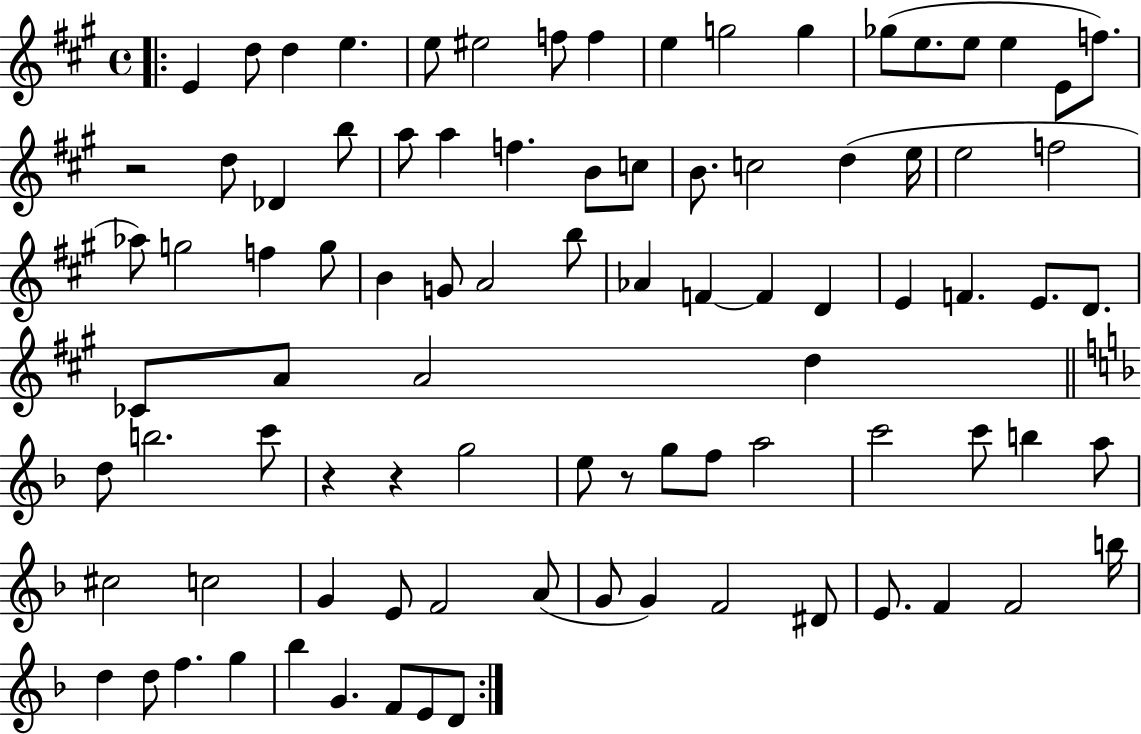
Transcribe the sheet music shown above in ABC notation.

X:1
T:
M:C
L:1/8
K:A
|: E2 d d2 e3 | e ^e4 =f =f2 | e2 =g4 =g2 | (_g e3/2 e e2 E =f3/2) |
z4 d _D2 b | a a2 =f3 B =c | B3/2 =c4 (d2 e/2 | e4 =f4 |
_a) =g4 =f2 =g | B2 =G A4 b | _A2 =F2- =F2 D2 | E2 =F3 E3/2 D3/2 |
_C A A4 d2 ||
K:Dm
d =b6 c' | z2 z2 g4 | e z g f a4 | c'4 c' =b2 a |
^c4 =c4 | G2 E F4 (A | G G2) F4 ^D | E3/2 F2 F4 =b/2 |
d2 d f3 g2 | b2 G3 F E D :|